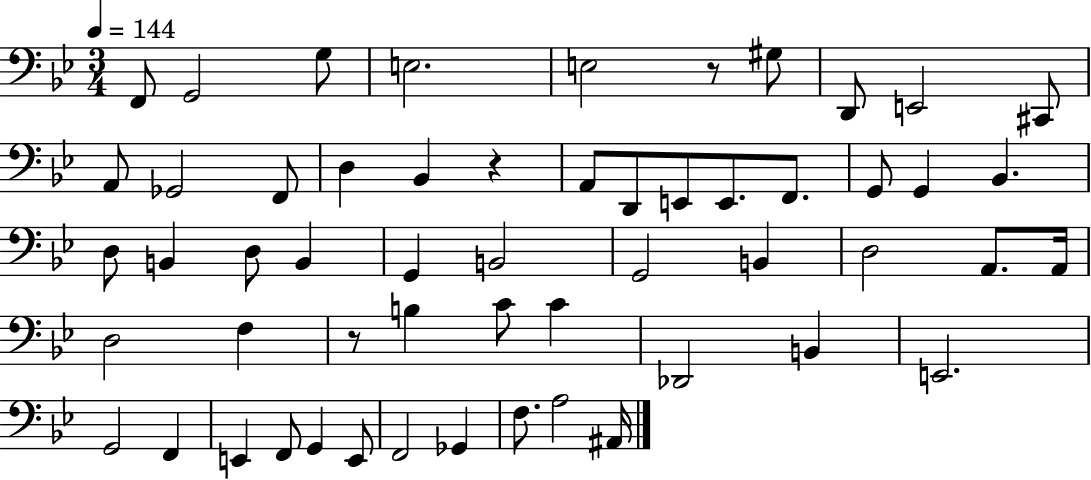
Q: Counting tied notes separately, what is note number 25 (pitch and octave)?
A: D3